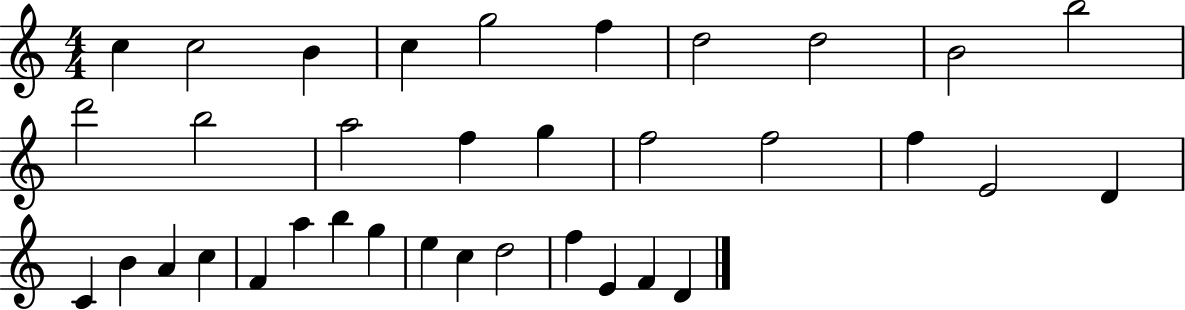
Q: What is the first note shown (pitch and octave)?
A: C5